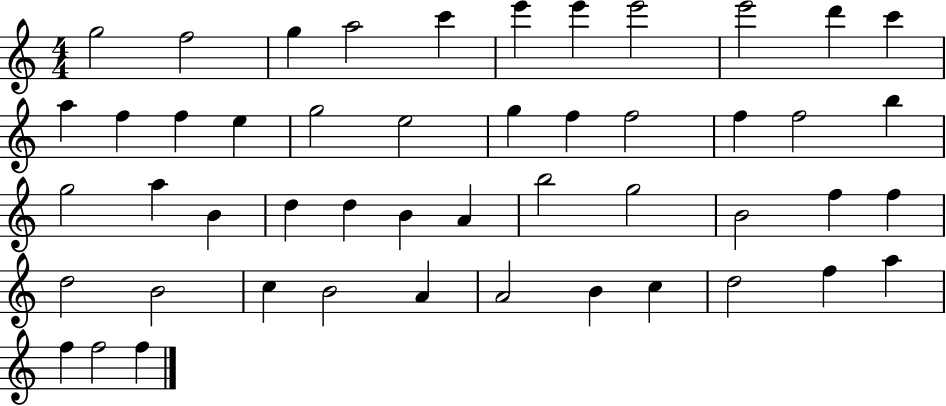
{
  \clef treble
  \numericTimeSignature
  \time 4/4
  \key c \major
  g''2 f''2 | g''4 a''2 c'''4 | e'''4 e'''4 e'''2 | e'''2 d'''4 c'''4 | \break a''4 f''4 f''4 e''4 | g''2 e''2 | g''4 f''4 f''2 | f''4 f''2 b''4 | \break g''2 a''4 b'4 | d''4 d''4 b'4 a'4 | b''2 g''2 | b'2 f''4 f''4 | \break d''2 b'2 | c''4 b'2 a'4 | a'2 b'4 c''4 | d''2 f''4 a''4 | \break f''4 f''2 f''4 | \bar "|."
}